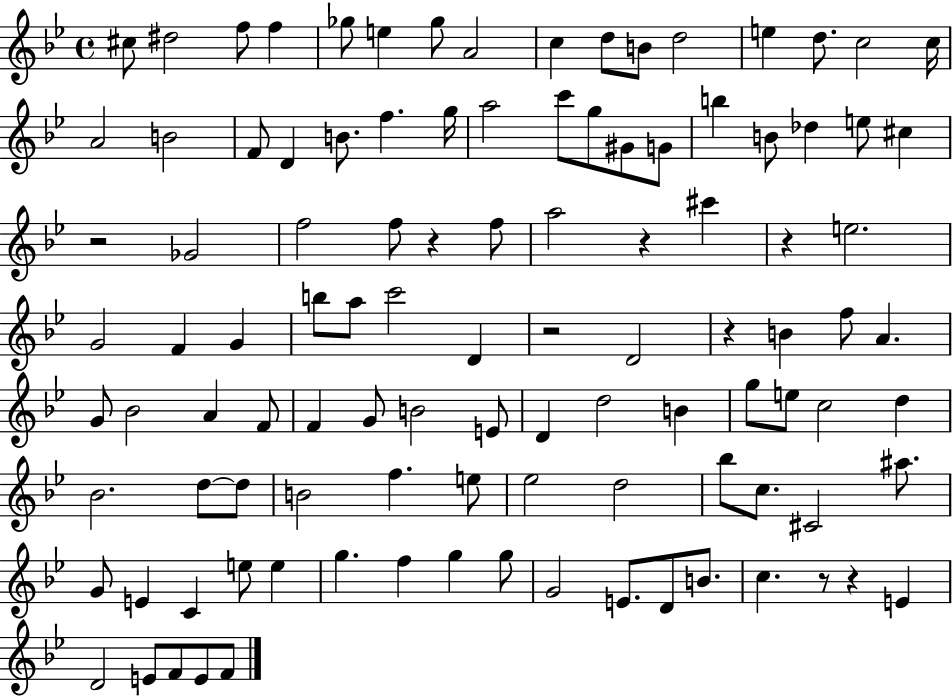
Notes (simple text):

C#5/e D#5/h F5/e F5/q Gb5/e E5/q Gb5/e A4/h C5/q D5/e B4/e D5/h E5/q D5/e. C5/h C5/s A4/h B4/h F4/e D4/q B4/e. F5/q. G5/s A5/h C6/e G5/e G#4/e G4/e B5/q B4/e Db5/q E5/e C#5/q R/h Gb4/h F5/h F5/e R/q F5/e A5/h R/q C#6/q R/q E5/h. G4/h F4/q G4/q B5/e A5/e C6/h D4/q R/h D4/h R/q B4/q F5/e A4/q. G4/e Bb4/h A4/q F4/e F4/q G4/e B4/h E4/e D4/q D5/h B4/q G5/e E5/e C5/h D5/q Bb4/h. D5/e D5/e B4/h F5/q. E5/e Eb5/h D5/h Bb5/e C5/e. C#4/h A#5/e. G4/e E4/q C4/q E5/e E5/q G5/q. F5/q G5/q G5/e G4/h E4/e. D4/e B4/e. C5/q. R/e R/q E4/q D4/h E4/e F4/e E4/e F4/e